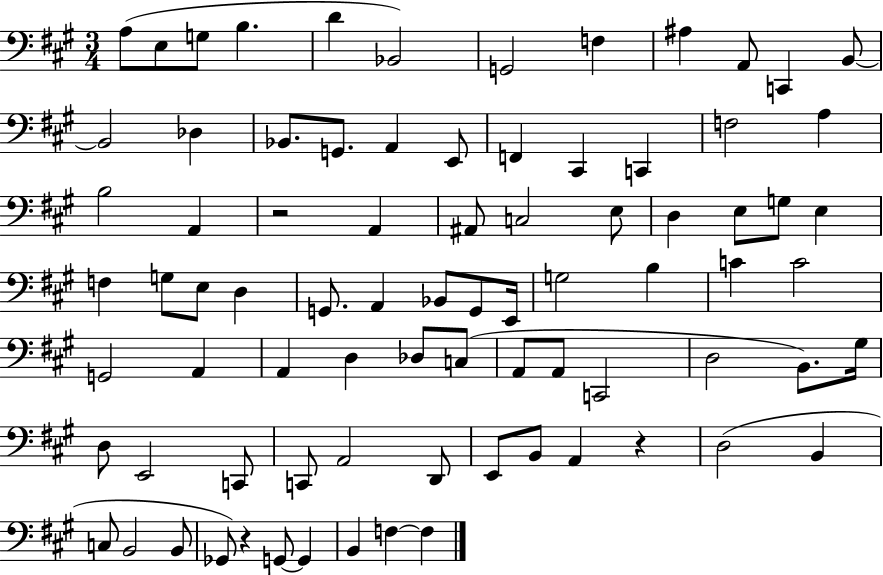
A3/e E3/e G3/e B3/q. D4/q Bb2/h G2/h F3/q A#3/q A2/e C2/q B2/e B2/h Db3/q Bb2/e. G2/e. A2/q E2/e F2/q C#2/q C2/q F3/h A3/q B3/h A2/q R/h A2/q A#2/e C3/h E3/e D3/q E3/e G3/e E3/q F3/q G3/e E3/e D3/q G2/e. A2/q Bb2/e G2/e E2/s G3/h B3/q C4/q C4/h G2/h A2/q A2/q D3/q Db3/e C3/e A2/e A2/e C2/h D3/h B2/e. G#3/s D3/e E2/h C2/e C2/e A2/h D2/e E2/e B2/e A2/q R/q D3/h B2/q C3/e B2/h B2/e Gb2/e R/q G2/e G2/q B2/q F3/q F3/q